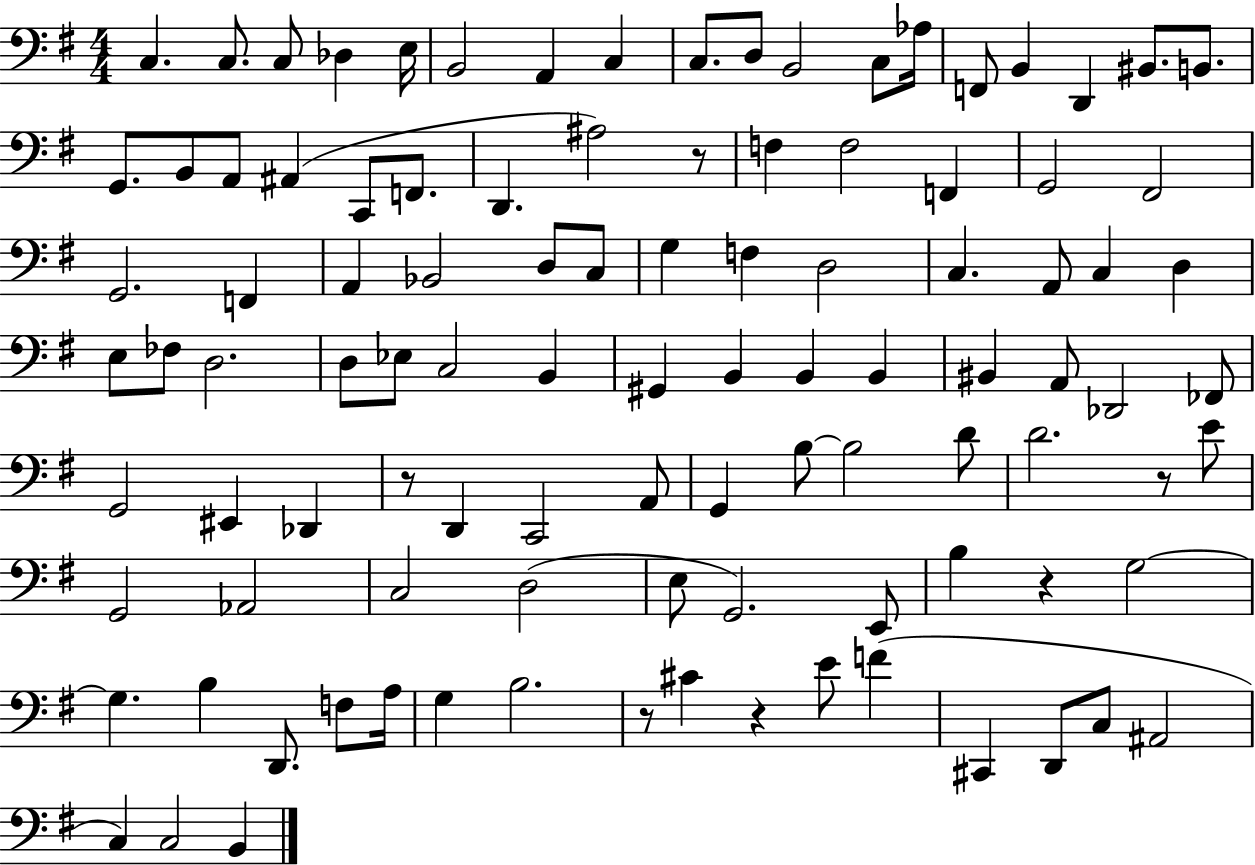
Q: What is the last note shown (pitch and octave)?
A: B2